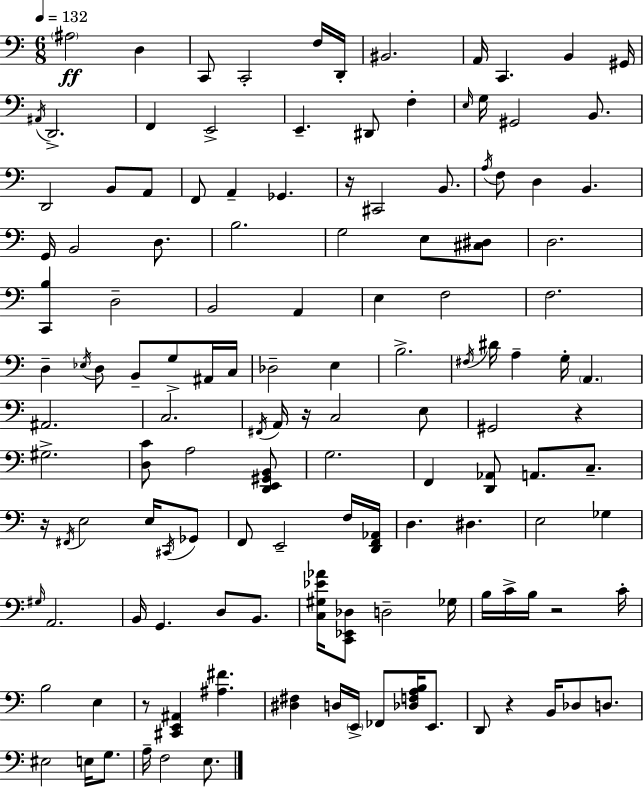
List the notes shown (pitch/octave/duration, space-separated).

A#3/h D3/q C2/e C2/h F3/s D2/s B#2/h. A2/s C2/q. B2/q G#2/s {A#2/s} D2/h. F2/q E2/h E2/q. D#2/e F3/q {E3/s} G3/s G#2/h B2/e. D2/h B2/e A2/e F2/e A2/q Gb2/q. R/s C#2/h B2/e. {A3/s} F3/e D3/q B2/q. G2/s B2/h D3/e. B3/h. G3/h E3/e [C#3,D#3]/e D3/h. [C2,B3]/q D3/h B2/h A2/q E3/q F3/h F3/h. D3/q {Eb3/s} D3/e B2/e G3/e A#2/s C3/s Db3/h E3/q B3/h. {F#3/s} D#4/s A3/q G3/s A2/q. A#2/h. C3/h. {F#2/s} A2/s R/s C3/h E3/e G#2/h R/q G#3/h. [D3,C4]/e A3/h [D2,E2,G#2,B2]/e G3/h. F2/q [D2,Ab2]/e A2/e. C3/e. R/s {F#2/s} E3/h E3/s {C#2/s} Gb2/e F2/e E2/h F3/s [D2,F2,Ab2]/s D3/q. D#3/q. E3/h Gb3/q {G#3/s} A2/h. B2/s G2/q. D3/e B2/e. [C3,G#3,Eb4,Ab4]/s [C2,Eb2,Db3]/e D3/h Gb3/s B3/s C4/s B3/s R/h C4/s B3/h E3/q R/e [C#2,E2,A#2]/q [A#3,F#4]/q. [D#3,F#3]/q D3/s E2/s Fb2/e [Db3,F3,A3,B3]/s E2/e. D2/e R/q B2/s Db3/e D3/e. E#3/h E3/s G3/e. A3/s F3/h E3/e.